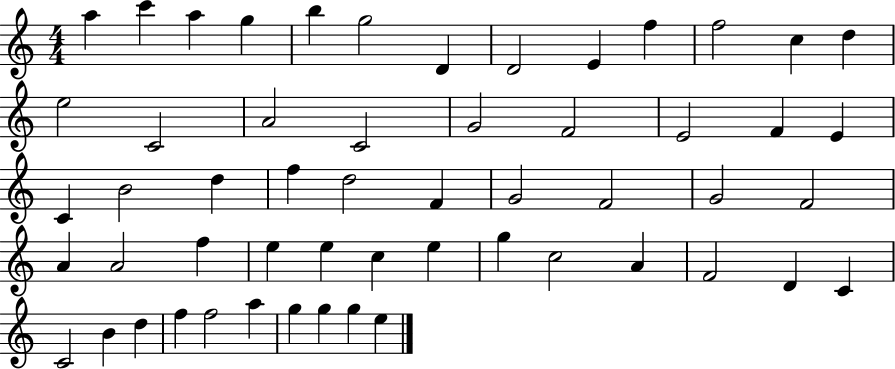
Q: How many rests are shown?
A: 0